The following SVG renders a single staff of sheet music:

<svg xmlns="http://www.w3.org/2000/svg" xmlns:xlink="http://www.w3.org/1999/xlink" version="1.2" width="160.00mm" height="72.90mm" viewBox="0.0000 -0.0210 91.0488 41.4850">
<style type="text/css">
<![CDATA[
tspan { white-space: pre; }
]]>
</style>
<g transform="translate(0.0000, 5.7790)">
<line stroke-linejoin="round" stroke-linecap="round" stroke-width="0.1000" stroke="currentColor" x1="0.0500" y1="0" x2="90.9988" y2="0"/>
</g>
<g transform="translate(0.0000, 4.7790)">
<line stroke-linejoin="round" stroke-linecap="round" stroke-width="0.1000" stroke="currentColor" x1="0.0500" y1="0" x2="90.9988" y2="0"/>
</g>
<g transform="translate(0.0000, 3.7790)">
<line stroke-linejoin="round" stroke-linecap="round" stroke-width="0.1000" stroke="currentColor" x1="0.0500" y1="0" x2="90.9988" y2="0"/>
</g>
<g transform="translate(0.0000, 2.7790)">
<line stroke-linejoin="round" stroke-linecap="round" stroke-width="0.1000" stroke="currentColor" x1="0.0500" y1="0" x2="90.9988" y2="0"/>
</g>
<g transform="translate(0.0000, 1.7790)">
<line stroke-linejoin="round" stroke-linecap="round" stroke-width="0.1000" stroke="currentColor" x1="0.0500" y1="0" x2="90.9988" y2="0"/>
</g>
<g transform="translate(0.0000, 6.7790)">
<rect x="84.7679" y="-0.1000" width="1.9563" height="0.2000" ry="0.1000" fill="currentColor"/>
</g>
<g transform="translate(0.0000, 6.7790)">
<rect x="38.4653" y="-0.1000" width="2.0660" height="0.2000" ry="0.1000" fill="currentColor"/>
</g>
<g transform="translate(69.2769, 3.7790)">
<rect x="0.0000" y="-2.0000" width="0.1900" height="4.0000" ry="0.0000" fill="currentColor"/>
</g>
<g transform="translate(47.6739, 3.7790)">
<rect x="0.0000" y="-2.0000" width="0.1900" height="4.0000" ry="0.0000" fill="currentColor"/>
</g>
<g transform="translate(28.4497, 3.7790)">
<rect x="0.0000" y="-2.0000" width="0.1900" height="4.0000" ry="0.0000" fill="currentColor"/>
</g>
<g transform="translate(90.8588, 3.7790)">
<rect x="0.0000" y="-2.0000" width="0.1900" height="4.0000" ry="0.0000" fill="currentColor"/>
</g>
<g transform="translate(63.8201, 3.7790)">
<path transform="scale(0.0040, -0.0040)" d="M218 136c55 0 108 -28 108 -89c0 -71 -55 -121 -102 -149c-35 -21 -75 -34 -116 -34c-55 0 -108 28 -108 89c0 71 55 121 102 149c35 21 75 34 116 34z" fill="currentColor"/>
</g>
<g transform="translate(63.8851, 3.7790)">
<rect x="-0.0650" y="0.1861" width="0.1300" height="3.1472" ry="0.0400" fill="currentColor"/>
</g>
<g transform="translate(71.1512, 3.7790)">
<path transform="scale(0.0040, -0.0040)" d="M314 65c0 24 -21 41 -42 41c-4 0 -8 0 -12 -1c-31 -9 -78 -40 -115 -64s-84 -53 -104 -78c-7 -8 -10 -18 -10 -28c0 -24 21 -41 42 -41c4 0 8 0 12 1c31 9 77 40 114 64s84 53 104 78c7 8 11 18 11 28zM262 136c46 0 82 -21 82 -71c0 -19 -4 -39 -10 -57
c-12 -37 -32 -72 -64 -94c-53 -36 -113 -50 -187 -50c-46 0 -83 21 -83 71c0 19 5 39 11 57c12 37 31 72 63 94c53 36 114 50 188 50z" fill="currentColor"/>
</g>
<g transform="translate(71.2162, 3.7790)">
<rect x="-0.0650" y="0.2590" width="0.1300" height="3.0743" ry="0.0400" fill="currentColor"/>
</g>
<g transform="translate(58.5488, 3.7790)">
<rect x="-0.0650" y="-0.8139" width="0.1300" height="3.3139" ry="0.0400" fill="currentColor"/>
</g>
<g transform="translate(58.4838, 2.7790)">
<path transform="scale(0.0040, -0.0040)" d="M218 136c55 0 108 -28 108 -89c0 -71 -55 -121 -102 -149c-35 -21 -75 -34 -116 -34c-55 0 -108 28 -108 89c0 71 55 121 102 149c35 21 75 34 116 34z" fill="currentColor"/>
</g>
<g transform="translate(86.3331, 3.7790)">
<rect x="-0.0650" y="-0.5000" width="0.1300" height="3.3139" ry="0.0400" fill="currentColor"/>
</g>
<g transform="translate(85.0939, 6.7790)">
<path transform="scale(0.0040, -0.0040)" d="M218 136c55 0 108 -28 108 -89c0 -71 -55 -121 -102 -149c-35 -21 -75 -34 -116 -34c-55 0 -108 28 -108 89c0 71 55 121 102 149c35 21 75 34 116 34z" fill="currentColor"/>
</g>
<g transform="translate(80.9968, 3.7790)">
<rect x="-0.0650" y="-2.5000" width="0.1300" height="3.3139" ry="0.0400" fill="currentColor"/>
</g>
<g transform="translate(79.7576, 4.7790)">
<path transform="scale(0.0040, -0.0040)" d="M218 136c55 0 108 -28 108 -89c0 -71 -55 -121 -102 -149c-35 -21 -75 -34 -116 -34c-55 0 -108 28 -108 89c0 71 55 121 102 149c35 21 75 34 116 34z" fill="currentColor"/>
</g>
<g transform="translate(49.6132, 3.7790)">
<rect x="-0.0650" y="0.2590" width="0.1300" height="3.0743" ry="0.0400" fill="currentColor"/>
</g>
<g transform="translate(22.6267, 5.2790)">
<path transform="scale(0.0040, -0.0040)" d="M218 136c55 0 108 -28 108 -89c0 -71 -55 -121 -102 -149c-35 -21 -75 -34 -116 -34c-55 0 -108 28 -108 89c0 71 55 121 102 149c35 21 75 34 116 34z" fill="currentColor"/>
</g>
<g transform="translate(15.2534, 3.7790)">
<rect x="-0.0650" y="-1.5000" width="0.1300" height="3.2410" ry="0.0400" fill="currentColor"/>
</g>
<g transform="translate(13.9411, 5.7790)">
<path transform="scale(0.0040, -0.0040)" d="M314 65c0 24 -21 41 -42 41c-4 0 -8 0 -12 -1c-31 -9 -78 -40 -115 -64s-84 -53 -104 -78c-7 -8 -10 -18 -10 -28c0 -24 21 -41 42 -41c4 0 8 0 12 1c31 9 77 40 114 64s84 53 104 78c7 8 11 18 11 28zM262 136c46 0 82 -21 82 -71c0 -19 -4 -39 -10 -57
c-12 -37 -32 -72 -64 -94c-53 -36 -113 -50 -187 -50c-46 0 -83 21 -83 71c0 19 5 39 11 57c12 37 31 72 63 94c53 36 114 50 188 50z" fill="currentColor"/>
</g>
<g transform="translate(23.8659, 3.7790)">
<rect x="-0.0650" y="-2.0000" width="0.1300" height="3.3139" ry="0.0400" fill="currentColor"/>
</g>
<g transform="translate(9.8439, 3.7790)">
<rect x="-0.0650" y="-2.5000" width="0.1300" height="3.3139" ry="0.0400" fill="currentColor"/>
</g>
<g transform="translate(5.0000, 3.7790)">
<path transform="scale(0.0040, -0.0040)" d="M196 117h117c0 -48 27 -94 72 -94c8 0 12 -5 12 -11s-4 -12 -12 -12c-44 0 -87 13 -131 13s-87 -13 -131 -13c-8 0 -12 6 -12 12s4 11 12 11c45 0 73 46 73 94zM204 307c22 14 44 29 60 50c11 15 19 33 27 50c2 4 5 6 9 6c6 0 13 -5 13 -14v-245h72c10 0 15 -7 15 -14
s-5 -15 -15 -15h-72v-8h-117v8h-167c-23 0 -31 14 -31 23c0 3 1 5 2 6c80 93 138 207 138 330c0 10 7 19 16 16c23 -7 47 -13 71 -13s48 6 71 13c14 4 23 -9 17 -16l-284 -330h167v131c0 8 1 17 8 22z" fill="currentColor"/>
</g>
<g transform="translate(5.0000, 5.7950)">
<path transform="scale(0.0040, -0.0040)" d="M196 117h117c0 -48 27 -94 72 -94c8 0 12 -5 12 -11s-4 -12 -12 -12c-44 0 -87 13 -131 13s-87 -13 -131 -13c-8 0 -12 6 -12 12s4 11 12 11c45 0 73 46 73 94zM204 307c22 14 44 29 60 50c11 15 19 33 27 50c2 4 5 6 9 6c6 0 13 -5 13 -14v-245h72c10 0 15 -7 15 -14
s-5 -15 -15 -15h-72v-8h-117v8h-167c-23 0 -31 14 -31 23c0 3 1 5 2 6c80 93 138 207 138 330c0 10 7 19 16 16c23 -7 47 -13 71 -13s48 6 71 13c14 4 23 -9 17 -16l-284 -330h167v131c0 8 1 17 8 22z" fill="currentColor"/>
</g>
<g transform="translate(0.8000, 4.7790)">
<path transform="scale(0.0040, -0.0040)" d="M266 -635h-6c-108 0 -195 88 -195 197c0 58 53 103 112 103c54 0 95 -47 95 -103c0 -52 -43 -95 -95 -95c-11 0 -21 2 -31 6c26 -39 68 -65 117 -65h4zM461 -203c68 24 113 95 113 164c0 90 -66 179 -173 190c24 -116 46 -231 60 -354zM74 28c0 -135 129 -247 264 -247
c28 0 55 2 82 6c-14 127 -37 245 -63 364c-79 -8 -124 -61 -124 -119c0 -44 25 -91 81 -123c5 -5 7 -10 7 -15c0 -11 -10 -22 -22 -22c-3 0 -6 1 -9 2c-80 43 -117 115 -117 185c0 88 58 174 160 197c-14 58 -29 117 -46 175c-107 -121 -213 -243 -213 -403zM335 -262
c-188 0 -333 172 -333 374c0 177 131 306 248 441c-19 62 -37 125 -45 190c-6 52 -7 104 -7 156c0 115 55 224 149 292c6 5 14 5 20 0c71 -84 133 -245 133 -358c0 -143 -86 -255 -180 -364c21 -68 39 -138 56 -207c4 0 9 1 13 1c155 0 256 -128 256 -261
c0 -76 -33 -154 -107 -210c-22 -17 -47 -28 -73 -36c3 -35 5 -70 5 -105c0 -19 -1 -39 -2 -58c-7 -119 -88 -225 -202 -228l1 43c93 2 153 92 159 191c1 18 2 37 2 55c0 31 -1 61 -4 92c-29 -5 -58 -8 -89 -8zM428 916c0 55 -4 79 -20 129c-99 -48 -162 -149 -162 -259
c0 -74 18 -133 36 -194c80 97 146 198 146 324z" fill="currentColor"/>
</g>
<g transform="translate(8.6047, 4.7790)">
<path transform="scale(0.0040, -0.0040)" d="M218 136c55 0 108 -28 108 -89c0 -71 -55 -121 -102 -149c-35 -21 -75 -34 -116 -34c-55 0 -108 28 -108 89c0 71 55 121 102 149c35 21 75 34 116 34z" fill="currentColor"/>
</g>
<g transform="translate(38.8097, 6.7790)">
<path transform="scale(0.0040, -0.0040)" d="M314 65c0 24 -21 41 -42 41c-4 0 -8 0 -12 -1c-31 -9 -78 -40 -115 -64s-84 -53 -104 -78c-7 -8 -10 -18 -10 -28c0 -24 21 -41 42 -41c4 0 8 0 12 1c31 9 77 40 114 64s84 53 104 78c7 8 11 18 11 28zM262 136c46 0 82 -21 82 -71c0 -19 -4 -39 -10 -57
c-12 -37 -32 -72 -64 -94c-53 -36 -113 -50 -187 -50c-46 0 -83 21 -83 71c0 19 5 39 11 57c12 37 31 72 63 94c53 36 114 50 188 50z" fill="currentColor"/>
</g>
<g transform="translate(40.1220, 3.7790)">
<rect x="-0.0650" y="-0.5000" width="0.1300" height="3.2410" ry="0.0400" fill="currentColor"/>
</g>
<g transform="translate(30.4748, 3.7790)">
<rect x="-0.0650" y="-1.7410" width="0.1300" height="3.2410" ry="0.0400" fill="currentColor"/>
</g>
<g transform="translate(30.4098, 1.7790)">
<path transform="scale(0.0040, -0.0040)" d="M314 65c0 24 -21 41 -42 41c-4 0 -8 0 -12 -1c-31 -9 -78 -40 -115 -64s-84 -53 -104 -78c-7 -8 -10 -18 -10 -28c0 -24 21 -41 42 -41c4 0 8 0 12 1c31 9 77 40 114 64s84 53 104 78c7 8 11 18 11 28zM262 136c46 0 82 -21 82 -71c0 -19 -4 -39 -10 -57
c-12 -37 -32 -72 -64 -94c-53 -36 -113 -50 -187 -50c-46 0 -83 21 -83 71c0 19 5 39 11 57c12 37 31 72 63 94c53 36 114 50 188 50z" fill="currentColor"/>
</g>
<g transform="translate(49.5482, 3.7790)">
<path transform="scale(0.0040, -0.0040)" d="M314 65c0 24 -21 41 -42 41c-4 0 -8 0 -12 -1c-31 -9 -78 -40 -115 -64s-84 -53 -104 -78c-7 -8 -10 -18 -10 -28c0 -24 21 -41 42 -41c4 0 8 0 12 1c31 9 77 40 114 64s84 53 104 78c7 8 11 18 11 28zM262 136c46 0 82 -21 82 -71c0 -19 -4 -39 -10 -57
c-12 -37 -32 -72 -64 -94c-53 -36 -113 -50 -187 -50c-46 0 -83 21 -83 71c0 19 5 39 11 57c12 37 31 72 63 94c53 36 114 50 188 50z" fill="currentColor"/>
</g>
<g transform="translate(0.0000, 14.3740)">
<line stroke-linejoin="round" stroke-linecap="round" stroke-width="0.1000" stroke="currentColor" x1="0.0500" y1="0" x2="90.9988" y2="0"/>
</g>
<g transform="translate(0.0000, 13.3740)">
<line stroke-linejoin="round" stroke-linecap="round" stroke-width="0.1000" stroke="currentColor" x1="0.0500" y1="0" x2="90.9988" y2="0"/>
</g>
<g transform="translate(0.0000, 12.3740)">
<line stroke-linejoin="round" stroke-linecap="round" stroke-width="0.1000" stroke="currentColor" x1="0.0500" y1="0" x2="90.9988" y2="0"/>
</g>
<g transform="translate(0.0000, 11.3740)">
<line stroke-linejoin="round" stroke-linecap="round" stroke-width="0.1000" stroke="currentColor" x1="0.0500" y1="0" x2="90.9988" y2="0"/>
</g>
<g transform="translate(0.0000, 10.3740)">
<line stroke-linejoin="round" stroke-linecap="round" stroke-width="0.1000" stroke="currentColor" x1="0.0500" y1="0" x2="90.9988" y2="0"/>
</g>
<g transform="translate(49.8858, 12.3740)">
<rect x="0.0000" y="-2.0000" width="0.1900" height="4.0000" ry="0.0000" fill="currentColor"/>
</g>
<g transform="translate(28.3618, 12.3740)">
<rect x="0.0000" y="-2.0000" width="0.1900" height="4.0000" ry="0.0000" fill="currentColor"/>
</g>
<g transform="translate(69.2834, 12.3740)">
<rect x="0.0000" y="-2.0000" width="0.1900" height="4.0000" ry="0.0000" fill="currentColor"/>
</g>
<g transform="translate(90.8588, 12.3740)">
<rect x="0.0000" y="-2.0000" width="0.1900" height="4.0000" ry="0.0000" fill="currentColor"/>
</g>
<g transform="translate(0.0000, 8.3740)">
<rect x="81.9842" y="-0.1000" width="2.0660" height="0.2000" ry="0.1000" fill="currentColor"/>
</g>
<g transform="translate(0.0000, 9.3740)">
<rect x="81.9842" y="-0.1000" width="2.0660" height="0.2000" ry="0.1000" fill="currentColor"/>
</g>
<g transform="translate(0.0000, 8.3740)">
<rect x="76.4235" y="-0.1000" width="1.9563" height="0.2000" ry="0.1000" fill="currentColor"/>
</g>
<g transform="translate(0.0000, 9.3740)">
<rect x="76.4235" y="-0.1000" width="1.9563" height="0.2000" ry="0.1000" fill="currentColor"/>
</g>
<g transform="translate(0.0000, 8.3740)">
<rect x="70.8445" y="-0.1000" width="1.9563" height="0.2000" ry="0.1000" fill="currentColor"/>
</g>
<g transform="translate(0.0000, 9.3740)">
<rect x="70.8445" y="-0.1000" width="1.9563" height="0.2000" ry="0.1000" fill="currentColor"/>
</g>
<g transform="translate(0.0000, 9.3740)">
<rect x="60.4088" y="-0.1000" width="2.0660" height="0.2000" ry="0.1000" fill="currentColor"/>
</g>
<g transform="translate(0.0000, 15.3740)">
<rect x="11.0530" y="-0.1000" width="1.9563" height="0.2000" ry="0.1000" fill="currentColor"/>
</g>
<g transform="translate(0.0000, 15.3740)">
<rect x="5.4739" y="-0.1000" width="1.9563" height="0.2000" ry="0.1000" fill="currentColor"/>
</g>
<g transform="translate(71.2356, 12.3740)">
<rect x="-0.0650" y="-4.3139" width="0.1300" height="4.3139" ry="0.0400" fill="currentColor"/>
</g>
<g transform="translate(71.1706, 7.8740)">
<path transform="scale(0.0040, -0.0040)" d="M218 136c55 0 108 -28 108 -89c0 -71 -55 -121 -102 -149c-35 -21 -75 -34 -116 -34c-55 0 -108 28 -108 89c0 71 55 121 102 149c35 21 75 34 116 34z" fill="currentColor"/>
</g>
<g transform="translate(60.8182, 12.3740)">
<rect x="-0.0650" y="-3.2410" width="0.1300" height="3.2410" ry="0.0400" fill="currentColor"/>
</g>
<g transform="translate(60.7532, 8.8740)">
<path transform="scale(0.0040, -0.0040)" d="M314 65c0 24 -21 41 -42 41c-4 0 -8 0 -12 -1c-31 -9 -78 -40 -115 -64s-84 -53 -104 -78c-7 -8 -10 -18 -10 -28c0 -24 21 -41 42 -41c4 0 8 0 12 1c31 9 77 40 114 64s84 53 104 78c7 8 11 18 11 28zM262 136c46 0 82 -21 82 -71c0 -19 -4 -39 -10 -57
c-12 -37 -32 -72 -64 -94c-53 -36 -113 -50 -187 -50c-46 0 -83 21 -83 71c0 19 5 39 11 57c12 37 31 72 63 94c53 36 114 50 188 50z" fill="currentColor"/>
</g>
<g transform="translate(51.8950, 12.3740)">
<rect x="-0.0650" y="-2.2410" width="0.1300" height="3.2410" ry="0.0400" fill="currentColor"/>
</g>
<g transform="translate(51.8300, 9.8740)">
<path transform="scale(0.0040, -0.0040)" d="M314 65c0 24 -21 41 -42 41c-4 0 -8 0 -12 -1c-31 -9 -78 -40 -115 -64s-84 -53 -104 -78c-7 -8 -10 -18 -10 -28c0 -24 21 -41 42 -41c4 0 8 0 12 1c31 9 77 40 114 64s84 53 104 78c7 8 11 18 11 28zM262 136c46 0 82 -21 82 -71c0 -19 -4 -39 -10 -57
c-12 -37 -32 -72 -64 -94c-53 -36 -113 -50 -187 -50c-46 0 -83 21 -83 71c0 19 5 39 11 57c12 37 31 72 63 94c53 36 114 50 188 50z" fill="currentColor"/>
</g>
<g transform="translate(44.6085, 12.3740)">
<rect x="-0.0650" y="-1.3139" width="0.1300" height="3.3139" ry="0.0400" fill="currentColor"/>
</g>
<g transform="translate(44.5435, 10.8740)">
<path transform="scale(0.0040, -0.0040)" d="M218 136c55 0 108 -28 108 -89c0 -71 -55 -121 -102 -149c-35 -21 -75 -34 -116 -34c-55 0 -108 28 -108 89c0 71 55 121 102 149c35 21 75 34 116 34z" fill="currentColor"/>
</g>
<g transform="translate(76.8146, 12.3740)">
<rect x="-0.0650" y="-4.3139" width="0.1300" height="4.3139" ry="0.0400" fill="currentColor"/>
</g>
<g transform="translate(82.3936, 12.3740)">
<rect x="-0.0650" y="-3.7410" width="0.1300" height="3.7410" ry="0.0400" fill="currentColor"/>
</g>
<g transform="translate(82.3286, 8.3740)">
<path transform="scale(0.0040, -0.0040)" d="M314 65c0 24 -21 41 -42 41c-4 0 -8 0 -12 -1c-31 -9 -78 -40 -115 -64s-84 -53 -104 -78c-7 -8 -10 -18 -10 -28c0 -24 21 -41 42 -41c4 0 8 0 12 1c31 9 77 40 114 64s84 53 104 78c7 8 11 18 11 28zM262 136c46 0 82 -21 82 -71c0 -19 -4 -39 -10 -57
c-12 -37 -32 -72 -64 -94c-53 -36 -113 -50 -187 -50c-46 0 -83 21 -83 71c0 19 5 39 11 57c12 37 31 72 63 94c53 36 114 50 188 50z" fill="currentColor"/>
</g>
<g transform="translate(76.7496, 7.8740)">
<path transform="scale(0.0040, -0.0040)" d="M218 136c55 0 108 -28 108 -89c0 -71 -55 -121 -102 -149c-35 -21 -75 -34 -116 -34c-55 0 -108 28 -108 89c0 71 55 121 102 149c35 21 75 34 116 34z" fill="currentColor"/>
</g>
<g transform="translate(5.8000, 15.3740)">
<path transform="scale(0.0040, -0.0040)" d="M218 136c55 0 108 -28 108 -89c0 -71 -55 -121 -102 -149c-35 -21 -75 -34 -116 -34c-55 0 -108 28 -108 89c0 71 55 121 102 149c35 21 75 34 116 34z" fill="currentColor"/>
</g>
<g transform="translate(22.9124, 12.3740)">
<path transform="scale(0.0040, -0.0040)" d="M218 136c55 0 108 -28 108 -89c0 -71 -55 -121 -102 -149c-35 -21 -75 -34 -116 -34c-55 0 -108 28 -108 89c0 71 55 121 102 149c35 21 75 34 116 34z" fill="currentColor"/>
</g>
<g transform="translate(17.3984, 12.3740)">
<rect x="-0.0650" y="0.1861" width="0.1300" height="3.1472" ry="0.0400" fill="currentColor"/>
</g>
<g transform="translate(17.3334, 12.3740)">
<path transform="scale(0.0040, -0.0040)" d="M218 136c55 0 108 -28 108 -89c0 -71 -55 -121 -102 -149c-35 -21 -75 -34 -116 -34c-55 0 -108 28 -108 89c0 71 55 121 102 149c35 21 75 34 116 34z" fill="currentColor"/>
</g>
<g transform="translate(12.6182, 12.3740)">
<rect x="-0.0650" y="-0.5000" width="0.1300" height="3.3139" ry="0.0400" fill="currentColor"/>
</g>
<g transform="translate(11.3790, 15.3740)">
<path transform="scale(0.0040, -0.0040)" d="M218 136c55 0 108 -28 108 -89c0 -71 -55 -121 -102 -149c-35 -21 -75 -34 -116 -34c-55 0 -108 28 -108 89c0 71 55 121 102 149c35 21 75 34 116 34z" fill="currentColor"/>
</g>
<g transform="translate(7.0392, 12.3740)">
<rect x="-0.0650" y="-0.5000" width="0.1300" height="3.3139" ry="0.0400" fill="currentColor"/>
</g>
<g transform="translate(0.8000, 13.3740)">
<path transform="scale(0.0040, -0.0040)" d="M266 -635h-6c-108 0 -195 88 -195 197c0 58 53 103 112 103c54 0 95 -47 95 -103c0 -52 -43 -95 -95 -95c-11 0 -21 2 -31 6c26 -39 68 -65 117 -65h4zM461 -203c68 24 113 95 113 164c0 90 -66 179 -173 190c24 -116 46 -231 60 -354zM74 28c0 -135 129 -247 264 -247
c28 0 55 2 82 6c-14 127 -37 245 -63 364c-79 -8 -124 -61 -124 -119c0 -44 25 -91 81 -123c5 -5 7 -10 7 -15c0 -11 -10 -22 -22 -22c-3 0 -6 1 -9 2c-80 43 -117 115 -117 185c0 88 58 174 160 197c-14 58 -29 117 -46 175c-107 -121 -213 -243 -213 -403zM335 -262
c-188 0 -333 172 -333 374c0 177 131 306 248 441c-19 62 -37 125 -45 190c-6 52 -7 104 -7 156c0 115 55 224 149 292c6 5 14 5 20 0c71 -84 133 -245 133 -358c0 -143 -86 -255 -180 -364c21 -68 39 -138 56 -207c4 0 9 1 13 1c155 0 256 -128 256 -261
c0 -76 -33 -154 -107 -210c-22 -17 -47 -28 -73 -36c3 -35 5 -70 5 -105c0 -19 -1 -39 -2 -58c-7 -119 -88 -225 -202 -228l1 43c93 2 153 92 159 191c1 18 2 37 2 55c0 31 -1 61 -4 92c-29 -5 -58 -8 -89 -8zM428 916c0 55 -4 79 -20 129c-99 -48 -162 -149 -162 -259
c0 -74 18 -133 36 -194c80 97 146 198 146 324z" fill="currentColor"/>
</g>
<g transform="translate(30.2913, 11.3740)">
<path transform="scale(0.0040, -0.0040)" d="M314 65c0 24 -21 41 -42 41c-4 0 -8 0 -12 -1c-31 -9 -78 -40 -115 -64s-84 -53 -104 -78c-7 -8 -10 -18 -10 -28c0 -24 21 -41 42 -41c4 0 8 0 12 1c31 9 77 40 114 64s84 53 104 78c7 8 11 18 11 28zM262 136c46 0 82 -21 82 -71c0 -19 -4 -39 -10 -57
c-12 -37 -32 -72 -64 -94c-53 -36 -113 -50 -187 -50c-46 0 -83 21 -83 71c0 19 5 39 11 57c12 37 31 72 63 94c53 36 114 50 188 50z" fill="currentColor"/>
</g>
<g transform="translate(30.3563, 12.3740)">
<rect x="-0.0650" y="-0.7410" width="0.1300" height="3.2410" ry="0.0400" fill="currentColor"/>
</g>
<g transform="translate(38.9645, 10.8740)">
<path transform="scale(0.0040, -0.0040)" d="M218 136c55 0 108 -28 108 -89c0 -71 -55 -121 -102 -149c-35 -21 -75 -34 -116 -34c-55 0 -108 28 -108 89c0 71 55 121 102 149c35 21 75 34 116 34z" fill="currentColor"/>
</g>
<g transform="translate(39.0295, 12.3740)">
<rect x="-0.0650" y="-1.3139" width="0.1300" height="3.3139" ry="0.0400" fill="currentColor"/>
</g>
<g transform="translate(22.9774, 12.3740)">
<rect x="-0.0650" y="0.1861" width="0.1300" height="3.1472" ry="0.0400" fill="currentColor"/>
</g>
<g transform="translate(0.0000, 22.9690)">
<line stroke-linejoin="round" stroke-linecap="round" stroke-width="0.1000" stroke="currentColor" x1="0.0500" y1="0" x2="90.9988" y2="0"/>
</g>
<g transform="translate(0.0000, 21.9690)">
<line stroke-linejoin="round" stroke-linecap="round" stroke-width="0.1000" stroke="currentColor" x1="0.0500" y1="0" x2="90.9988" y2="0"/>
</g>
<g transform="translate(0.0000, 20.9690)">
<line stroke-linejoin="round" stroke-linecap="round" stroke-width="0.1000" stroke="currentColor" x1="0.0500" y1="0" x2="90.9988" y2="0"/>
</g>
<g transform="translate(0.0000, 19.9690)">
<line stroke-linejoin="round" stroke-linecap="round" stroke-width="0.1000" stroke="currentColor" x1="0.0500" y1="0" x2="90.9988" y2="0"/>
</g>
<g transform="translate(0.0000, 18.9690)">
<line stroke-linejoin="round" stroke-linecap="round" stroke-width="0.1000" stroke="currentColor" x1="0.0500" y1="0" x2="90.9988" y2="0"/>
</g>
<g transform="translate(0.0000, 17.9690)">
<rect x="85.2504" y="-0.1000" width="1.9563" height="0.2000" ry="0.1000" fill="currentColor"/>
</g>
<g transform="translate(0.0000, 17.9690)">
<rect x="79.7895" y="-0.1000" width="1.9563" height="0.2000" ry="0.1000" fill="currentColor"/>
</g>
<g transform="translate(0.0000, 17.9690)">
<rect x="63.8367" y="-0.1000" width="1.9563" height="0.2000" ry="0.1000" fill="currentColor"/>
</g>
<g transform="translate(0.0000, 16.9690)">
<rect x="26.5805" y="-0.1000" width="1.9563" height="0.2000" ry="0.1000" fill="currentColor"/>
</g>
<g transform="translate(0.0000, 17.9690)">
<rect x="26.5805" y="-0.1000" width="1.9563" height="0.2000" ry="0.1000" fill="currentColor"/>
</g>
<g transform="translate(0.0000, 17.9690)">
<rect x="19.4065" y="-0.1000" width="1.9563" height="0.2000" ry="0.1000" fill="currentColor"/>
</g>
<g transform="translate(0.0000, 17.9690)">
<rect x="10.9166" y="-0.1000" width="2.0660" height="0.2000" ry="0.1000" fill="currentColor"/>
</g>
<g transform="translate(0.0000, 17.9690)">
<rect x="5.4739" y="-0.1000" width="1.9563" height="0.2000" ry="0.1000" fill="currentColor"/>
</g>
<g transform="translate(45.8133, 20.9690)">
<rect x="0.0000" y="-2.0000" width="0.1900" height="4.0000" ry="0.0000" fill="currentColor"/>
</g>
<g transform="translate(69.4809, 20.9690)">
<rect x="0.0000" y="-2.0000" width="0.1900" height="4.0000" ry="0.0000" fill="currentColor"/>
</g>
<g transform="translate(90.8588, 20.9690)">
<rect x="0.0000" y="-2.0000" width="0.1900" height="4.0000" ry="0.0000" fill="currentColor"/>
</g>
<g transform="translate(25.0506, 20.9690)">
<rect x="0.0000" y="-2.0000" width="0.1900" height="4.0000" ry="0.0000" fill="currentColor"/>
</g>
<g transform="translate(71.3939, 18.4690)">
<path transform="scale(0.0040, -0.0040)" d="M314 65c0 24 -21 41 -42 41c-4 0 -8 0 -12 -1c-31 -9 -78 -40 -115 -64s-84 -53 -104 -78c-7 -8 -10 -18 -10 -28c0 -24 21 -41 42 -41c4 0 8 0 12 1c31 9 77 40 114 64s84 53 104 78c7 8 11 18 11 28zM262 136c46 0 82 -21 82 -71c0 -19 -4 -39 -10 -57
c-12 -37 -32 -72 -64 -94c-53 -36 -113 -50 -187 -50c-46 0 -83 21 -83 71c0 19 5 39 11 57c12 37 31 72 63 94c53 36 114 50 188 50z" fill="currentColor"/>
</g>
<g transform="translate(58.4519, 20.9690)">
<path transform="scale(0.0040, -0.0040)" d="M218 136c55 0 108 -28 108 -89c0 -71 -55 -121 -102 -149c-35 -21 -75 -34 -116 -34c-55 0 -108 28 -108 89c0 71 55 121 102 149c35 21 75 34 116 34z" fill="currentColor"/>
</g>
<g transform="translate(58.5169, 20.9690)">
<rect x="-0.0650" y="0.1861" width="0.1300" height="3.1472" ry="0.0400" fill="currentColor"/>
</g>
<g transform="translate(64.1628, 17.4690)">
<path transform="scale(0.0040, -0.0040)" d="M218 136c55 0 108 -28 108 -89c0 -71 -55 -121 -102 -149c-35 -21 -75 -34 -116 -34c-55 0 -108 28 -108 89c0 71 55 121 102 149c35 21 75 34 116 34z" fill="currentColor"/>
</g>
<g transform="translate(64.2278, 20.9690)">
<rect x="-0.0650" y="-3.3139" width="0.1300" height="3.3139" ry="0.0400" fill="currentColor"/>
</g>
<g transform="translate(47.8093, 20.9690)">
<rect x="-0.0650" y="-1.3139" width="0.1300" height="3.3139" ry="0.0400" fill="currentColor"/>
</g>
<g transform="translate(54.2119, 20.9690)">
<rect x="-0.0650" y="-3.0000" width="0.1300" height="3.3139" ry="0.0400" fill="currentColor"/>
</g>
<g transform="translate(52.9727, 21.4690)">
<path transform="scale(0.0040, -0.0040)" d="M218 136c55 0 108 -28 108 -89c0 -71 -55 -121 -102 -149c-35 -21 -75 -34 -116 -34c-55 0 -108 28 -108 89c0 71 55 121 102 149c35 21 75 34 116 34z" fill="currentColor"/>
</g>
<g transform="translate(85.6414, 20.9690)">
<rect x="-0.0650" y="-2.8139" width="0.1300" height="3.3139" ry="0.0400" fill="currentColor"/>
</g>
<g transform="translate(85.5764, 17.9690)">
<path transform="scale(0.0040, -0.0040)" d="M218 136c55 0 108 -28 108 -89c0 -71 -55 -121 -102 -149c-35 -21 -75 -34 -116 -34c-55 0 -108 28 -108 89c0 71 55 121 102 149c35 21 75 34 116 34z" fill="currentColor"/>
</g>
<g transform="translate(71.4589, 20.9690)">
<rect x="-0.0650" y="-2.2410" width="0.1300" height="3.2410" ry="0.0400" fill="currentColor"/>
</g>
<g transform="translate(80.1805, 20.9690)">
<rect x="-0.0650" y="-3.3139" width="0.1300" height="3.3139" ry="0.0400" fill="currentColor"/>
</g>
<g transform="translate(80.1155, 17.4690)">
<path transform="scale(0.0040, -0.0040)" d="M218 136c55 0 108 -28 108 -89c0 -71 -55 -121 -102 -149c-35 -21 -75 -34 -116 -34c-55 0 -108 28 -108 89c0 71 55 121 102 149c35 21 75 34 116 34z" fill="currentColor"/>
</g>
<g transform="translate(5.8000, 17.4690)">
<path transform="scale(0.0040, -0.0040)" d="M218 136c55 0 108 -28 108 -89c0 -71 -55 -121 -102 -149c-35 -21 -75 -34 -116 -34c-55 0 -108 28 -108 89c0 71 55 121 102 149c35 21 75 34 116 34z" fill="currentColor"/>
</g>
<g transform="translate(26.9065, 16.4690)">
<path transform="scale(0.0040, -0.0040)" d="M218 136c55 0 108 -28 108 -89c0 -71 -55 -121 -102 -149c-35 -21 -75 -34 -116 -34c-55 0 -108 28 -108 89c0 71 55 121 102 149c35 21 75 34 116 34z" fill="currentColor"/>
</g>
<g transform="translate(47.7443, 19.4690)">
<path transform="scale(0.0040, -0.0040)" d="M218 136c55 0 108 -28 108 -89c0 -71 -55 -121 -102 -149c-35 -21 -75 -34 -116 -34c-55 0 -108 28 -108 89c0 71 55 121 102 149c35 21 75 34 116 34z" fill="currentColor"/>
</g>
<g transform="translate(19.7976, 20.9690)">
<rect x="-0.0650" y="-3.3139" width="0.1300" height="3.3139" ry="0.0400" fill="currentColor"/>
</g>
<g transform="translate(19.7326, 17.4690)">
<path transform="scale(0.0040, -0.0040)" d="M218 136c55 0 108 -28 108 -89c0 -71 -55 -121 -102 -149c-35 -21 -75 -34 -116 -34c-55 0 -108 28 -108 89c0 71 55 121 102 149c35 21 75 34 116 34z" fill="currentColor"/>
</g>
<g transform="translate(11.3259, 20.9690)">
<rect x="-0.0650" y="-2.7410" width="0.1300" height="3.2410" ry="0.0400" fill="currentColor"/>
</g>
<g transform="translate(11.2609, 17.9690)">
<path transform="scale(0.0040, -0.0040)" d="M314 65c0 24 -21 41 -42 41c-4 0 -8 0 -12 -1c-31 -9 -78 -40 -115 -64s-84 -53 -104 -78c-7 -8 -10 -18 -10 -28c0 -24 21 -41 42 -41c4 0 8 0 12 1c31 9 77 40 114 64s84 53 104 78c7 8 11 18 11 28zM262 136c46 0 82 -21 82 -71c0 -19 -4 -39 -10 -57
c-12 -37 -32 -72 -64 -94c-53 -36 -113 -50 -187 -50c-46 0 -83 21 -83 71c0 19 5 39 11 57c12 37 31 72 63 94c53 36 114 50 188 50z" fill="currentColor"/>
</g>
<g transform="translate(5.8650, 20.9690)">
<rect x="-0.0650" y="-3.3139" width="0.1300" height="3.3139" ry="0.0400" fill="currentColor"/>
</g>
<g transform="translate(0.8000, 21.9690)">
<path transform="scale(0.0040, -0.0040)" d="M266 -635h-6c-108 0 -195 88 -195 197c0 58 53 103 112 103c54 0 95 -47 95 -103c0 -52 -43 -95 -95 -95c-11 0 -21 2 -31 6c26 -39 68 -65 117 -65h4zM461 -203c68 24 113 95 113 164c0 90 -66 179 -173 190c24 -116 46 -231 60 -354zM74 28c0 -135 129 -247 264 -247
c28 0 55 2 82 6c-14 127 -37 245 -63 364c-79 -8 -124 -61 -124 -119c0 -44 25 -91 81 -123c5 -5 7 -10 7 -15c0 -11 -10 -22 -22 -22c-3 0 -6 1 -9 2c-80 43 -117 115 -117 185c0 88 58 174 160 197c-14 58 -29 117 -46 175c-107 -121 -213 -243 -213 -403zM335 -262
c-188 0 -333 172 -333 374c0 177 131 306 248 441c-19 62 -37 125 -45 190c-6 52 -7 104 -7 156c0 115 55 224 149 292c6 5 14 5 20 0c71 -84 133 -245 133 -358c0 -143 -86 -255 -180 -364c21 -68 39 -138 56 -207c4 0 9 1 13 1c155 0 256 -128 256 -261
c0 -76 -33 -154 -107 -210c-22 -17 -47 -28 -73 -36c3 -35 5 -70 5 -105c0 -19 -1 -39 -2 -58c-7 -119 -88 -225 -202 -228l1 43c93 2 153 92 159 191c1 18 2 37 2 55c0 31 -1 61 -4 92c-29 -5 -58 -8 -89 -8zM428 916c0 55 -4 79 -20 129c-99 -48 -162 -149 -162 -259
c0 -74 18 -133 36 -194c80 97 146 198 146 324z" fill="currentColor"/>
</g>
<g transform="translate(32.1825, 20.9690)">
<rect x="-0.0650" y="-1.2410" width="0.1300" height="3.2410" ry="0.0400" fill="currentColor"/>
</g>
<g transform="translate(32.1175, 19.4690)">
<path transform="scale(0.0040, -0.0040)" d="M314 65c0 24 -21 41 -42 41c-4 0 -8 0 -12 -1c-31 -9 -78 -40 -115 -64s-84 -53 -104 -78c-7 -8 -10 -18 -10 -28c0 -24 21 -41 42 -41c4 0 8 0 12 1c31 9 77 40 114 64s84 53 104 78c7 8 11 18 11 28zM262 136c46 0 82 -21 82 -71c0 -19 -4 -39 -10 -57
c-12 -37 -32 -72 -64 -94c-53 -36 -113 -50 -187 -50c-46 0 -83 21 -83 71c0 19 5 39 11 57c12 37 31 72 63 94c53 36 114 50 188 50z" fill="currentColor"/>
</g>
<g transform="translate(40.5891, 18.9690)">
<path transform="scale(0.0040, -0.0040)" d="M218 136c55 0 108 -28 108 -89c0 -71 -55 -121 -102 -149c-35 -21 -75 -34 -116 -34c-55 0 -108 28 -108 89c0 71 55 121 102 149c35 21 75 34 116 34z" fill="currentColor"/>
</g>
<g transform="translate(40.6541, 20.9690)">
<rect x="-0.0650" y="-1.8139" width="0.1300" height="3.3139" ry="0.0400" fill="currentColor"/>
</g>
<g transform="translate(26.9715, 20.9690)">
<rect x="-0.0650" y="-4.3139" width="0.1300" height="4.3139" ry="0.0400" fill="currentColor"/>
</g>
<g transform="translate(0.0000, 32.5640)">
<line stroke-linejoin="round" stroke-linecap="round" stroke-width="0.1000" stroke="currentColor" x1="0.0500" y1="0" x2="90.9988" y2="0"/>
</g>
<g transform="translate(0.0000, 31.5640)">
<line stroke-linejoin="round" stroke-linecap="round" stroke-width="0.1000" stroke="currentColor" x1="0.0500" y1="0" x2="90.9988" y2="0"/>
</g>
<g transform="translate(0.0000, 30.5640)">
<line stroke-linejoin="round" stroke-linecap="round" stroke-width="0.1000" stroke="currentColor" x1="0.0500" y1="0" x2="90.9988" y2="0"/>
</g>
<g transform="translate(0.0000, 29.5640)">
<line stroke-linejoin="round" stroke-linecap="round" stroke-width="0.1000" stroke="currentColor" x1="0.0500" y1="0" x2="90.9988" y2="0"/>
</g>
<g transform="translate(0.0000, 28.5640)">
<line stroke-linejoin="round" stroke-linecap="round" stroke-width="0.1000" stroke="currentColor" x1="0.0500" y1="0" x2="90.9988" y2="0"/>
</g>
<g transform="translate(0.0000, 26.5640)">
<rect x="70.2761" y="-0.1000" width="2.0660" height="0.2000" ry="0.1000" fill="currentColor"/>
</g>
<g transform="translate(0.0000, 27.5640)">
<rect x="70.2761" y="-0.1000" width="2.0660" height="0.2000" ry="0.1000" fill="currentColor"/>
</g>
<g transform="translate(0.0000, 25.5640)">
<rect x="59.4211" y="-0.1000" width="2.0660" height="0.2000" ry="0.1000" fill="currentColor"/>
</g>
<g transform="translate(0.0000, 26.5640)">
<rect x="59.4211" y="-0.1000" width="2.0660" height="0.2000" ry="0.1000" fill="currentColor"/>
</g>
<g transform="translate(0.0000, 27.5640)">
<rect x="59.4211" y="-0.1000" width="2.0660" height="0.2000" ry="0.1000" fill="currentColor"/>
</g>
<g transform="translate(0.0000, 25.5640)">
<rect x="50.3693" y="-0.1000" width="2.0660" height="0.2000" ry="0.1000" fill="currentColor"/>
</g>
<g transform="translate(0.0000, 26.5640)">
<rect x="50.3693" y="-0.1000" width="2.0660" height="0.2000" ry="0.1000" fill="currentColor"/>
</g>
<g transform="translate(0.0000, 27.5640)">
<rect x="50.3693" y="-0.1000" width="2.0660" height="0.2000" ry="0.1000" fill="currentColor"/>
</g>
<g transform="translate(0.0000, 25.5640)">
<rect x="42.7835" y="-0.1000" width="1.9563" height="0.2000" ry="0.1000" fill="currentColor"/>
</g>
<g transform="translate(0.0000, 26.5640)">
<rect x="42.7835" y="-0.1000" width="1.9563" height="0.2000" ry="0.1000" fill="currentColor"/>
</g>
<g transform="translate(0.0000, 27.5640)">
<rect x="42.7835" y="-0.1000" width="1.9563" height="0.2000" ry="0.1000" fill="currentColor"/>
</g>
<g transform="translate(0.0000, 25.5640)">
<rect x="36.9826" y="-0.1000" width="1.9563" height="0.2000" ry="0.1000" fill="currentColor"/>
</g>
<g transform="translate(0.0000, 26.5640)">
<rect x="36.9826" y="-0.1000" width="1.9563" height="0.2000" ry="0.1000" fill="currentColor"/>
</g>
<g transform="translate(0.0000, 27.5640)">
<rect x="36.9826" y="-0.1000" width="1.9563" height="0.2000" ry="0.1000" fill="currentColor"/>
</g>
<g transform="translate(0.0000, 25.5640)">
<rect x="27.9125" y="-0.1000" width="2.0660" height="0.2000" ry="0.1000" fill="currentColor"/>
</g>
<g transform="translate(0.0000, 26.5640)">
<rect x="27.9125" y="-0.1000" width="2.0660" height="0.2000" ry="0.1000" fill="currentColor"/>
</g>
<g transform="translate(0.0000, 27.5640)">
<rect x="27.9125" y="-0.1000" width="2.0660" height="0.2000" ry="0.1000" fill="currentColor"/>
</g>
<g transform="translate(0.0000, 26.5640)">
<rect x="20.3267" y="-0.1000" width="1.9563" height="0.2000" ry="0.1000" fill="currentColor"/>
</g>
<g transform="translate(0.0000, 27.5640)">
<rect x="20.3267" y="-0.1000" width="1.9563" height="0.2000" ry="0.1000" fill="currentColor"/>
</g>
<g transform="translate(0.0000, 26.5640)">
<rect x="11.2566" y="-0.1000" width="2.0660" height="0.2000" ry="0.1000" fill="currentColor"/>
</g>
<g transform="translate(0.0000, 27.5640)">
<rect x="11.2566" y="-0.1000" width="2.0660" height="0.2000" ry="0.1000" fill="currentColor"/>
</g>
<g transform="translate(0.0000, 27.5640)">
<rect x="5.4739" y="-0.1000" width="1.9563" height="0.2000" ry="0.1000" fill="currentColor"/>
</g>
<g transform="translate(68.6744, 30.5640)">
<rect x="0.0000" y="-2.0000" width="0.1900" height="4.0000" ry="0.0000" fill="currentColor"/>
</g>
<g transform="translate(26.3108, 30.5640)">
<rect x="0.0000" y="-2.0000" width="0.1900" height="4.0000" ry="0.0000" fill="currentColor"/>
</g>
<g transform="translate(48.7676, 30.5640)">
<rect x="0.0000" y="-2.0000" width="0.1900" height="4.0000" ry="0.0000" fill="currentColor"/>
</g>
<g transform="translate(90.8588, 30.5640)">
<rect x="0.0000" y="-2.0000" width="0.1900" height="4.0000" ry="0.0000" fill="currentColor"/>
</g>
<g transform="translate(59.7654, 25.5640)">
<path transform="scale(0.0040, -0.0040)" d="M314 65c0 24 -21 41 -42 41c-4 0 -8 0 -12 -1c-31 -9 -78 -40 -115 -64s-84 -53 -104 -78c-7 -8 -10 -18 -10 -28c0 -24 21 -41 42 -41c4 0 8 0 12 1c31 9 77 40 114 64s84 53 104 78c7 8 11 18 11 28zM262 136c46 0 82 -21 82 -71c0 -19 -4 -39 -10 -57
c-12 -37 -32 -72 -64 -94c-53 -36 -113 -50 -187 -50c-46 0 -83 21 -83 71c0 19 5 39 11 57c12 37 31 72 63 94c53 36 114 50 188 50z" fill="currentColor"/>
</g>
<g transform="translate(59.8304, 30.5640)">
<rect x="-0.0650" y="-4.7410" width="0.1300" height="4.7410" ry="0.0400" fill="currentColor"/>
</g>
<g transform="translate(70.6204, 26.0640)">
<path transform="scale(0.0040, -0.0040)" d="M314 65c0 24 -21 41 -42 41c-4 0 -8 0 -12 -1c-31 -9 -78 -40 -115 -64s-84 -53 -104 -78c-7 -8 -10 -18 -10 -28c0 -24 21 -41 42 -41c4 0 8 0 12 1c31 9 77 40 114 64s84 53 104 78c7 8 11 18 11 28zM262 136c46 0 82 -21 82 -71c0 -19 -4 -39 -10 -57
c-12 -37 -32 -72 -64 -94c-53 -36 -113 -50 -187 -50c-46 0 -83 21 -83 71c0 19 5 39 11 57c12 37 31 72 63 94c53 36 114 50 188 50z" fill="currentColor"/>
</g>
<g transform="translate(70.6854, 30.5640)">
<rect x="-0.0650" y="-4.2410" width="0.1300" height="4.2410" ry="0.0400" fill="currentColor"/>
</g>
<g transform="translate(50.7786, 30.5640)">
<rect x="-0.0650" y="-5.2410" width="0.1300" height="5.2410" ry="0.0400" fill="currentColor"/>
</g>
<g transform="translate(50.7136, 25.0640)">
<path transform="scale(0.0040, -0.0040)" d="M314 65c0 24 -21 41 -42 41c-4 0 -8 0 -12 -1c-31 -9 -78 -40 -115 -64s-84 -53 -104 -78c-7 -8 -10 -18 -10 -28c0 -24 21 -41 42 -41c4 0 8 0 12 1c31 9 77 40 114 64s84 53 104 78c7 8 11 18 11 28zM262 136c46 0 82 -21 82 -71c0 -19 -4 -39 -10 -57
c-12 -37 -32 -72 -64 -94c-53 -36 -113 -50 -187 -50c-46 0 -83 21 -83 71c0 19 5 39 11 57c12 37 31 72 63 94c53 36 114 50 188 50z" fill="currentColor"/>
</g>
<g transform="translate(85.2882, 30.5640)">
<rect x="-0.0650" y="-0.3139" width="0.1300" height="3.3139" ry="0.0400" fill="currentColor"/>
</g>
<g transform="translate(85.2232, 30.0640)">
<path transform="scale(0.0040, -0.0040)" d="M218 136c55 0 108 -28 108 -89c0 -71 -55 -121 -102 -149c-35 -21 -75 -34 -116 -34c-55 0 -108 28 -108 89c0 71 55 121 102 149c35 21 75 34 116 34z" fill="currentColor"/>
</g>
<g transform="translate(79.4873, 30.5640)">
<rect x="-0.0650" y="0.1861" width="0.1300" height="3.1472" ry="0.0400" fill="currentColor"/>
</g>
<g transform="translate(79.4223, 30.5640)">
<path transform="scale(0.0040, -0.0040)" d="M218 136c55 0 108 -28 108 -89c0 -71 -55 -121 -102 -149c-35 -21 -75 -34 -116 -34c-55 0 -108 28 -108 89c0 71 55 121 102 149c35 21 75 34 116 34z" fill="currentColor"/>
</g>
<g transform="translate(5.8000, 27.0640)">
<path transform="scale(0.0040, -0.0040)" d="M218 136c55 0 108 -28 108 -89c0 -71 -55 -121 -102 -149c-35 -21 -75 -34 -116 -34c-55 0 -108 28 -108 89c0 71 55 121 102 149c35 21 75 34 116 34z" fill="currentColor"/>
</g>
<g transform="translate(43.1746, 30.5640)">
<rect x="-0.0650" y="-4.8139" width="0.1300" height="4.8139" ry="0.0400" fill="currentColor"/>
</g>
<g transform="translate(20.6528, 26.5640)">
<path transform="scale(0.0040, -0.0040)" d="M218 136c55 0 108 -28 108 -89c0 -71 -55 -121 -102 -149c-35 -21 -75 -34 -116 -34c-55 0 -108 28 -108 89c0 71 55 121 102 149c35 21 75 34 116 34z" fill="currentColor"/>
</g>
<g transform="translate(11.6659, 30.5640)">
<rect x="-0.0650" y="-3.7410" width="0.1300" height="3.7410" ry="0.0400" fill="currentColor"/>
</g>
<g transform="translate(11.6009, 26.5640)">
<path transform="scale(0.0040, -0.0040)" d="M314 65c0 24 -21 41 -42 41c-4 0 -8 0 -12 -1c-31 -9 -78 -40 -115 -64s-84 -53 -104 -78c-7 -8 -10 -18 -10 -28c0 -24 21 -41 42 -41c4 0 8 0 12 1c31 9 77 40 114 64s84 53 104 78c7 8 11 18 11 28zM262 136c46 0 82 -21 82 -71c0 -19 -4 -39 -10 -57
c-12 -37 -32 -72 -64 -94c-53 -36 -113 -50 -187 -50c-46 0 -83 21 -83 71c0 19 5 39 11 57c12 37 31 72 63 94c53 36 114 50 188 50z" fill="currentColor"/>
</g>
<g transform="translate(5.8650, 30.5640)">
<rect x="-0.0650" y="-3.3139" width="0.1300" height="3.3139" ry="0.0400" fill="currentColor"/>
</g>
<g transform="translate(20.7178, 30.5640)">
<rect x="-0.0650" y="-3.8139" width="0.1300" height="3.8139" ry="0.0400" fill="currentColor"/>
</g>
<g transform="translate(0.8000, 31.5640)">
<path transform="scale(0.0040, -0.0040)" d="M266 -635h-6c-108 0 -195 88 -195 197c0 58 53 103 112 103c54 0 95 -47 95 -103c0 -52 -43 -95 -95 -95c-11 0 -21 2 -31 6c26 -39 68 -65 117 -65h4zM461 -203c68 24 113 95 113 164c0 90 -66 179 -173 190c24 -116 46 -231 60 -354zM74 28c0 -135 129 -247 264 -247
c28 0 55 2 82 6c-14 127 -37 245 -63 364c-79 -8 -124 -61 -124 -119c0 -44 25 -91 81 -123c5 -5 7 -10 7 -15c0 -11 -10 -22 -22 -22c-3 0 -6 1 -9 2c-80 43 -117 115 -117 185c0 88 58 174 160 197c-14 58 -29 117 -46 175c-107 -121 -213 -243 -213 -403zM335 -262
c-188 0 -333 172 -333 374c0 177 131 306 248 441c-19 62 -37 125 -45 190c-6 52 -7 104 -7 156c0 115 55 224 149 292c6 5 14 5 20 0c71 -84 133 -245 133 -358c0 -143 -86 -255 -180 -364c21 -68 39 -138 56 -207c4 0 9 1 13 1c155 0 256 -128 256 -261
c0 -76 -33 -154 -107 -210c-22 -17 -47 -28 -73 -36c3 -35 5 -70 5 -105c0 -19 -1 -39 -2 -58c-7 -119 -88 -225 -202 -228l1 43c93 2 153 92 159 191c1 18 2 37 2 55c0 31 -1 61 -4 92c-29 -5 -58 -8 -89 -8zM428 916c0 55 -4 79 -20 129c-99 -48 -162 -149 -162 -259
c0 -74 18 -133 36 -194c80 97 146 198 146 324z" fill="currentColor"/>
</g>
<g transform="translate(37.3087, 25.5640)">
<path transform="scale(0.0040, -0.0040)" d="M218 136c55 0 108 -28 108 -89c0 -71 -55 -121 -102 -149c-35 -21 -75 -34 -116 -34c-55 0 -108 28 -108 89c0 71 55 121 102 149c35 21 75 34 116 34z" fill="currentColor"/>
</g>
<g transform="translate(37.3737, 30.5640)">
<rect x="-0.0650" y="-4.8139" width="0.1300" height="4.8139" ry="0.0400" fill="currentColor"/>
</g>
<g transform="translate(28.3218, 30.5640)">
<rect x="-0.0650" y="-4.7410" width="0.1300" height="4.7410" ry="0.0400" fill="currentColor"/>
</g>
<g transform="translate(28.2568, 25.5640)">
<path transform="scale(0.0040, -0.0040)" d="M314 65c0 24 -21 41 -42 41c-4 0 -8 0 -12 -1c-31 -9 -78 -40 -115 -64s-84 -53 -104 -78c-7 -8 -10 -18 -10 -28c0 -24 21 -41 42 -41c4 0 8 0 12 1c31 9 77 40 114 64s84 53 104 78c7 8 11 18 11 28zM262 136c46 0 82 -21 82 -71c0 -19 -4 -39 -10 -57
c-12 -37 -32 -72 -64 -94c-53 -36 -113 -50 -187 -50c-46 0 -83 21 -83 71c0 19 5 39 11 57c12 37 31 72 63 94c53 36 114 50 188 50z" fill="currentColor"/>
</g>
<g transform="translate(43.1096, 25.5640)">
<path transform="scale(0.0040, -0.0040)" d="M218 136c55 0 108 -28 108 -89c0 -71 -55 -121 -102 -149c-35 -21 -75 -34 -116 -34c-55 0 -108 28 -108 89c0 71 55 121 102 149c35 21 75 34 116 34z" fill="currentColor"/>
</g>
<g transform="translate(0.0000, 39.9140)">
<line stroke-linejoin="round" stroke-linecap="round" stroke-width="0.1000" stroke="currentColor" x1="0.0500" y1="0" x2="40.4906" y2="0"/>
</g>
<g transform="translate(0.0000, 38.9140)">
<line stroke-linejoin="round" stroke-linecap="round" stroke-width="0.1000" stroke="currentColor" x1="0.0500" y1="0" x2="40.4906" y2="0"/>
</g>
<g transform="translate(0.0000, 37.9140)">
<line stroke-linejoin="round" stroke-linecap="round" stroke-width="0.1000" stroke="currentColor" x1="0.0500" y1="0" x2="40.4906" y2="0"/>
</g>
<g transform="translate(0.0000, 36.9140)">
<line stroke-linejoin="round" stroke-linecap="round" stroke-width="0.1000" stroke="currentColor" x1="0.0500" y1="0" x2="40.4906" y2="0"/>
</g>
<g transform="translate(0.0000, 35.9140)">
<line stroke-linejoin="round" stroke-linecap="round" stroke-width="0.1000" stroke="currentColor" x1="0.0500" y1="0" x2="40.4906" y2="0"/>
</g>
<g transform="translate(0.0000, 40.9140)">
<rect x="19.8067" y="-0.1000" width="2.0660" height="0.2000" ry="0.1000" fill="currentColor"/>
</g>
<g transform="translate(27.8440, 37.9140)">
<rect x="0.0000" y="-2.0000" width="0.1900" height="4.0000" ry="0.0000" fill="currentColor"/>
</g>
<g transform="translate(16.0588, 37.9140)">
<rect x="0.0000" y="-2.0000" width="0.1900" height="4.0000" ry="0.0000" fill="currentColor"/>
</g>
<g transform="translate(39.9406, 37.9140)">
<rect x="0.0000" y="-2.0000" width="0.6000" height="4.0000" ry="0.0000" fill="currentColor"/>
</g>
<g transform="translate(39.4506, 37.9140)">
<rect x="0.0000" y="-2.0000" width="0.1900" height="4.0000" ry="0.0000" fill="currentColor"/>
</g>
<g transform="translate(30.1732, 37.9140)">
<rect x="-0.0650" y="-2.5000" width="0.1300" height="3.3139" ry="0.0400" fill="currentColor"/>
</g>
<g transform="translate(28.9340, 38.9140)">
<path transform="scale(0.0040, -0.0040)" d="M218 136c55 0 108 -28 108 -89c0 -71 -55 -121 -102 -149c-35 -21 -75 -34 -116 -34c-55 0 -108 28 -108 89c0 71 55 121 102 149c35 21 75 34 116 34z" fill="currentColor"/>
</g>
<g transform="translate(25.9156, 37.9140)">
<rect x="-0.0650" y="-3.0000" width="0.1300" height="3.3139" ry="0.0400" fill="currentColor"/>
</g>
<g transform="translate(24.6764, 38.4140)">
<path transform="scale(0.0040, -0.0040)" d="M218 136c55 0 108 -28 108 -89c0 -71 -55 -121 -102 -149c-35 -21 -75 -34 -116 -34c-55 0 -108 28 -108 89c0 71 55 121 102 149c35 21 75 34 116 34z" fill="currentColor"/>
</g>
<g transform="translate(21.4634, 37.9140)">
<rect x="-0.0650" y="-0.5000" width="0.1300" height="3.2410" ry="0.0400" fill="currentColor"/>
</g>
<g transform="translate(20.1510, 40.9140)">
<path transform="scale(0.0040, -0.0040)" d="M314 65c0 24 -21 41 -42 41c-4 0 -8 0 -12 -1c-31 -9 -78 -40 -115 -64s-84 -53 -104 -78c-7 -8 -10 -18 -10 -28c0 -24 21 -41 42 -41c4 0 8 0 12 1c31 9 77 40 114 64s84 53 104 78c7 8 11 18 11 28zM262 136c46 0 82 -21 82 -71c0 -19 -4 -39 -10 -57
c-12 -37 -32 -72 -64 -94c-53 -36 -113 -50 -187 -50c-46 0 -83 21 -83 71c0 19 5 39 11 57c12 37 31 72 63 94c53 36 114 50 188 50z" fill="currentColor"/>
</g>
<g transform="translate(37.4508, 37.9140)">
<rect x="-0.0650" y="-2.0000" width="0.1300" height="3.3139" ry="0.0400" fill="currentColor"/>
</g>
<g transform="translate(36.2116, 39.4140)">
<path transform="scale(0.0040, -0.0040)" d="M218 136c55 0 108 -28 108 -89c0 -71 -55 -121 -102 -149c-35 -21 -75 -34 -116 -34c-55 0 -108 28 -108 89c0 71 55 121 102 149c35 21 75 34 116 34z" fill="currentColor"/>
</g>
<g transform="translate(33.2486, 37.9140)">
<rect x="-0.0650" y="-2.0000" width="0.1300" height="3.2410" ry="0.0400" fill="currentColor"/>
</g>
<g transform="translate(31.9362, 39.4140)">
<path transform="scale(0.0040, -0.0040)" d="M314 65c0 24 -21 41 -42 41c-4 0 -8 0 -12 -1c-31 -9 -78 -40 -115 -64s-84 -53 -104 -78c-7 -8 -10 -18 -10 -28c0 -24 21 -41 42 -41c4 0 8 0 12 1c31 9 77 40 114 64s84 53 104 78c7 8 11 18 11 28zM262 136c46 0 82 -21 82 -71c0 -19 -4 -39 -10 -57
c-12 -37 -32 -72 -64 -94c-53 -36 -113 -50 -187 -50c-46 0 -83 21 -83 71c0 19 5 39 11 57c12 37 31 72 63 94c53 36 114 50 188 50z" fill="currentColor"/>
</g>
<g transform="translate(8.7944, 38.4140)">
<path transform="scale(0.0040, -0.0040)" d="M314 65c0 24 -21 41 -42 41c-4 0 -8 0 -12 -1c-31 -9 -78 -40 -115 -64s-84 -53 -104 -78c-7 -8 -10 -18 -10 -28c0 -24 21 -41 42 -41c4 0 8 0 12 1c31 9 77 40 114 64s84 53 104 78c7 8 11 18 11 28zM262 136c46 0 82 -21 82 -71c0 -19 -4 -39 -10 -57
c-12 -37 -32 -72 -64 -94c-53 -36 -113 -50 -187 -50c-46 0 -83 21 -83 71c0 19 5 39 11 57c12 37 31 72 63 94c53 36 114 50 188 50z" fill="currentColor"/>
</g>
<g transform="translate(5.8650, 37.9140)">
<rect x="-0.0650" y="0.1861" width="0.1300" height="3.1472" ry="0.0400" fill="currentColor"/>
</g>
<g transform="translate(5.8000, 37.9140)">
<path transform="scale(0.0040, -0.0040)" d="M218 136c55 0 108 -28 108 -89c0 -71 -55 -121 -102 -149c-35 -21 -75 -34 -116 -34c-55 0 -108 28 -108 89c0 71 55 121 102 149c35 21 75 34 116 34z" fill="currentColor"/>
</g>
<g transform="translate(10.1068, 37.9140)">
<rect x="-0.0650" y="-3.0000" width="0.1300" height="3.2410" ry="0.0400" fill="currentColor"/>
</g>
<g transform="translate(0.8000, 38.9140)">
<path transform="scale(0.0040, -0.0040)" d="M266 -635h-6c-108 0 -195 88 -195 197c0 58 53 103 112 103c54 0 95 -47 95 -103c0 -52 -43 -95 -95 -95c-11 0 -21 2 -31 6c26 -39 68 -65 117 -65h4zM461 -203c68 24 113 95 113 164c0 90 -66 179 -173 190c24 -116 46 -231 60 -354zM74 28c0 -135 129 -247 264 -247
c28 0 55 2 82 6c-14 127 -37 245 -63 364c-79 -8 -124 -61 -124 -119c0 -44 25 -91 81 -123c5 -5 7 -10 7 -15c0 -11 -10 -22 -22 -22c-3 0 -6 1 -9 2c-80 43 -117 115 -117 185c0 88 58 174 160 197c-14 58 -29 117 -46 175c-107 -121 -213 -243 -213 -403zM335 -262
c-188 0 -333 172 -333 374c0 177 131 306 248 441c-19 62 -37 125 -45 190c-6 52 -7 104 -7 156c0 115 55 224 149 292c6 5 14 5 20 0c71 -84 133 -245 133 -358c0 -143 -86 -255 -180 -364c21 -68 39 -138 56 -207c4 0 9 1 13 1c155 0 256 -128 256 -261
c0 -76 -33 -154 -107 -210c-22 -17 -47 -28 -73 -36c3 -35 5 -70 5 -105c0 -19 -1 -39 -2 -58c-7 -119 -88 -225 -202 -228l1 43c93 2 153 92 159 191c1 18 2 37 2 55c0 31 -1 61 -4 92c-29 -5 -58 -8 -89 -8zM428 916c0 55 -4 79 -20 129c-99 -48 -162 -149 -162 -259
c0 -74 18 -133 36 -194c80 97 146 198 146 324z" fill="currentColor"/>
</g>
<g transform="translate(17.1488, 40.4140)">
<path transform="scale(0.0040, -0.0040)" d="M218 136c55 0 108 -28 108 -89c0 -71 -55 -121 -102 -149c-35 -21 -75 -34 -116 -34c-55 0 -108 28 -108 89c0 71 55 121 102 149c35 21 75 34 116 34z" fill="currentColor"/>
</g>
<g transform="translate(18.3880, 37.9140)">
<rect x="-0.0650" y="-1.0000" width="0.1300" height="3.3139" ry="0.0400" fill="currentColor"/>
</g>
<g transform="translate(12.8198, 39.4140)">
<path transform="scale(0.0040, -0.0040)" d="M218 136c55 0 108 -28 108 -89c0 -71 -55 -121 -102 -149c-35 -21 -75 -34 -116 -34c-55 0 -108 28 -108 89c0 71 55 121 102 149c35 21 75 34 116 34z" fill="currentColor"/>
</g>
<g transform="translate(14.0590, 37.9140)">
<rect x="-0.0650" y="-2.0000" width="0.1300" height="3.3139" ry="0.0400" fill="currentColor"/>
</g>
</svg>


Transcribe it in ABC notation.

X:1
T:
M:4/4
L:1/8
K:C
G2 E4 F2 | f4 C4 | B4 d2 B2 | B4 G2 C2 |
C2 C2 B2 B2 | d4 e2 e2 | g4 b4 | d'2 d'2 c'4 |
b2 a4 b2 | d'2 e4 f2 | e2 A2 B2 b2 | g4 b2 a2 |
b2 c'4 c'2 | e'4 e'2 e'2 | f'4 e'4 | d'4 B2 c2 |
B2 A4 F2 | D2 C4 A2 | G2 F4 F2 |]